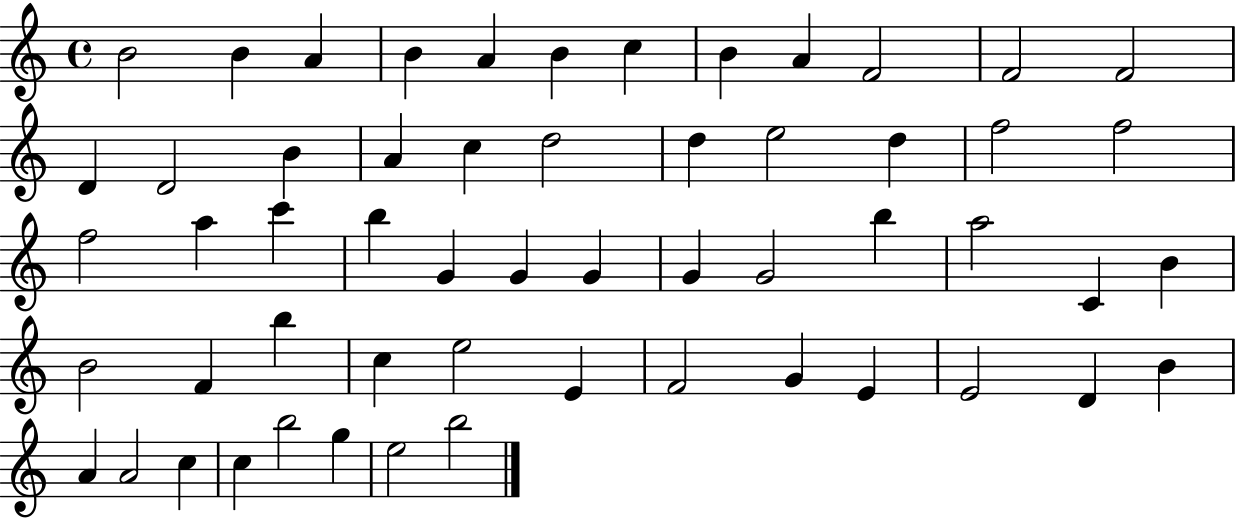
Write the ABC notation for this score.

X:1
T:
M:C
L:1/8
K:C
B4 B2 A2 | B2 A2 B2 c2 | B2 A2 F4 | F4 F4 |
D2 D4 B2 | A2 c2 d4 | d2 e4 d2 | f4 f4 |
f4 a2 c'2 | b2 G2 G2 G2 | G2 G4 b2 | a4 C2 B2 |
B4 F2 b2 | c2 e4 E2 | F4 G2 E2 | E4 D2 B2 |
A2 A4 c2 | c2 b4 g2 | e4 b4 |]